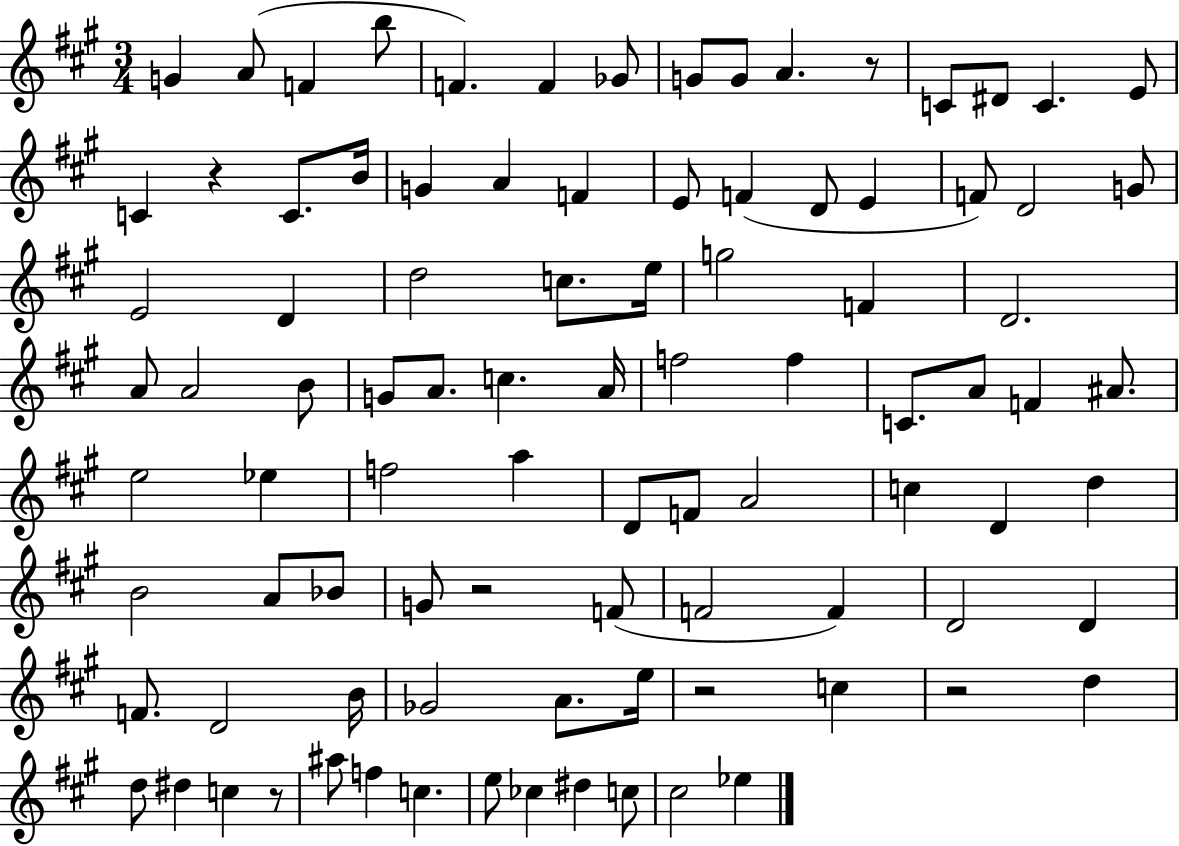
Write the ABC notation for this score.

X:1
T:
M:3/4
L:1/8
K:A
=G2 (A =F2 b | =F3) =F2 _G | =G =G A3 z | =C ^D =C3 E |
=C2 z2 =C3/2 B/2 | =G2 A2 =F2 | E (=F2 D E2 | =F) D4 =G |
E4 D2 | d4 =c3/2 e/2 | =g4 =F2 | D6 |
A A4 B | =G A3/2 =c3 A/2 | =f4 =f2 | =C3/2 A =F2 ^A3/2 |
e4 _e2 | =f4 a2 | D =F A4 | =c2 D2 d2 |
B4 A _B | =G z4 (=F | =F4 =F2) | D4 D2 |
=F3/2 D4 B/2 | _G4 A3/2 e/2 | z4 =c2 | z4 d2 |
d ^d2 =c2 z | ^a =f2 =c3 | e _c2 ^d2 =c | c4 _e2 |]